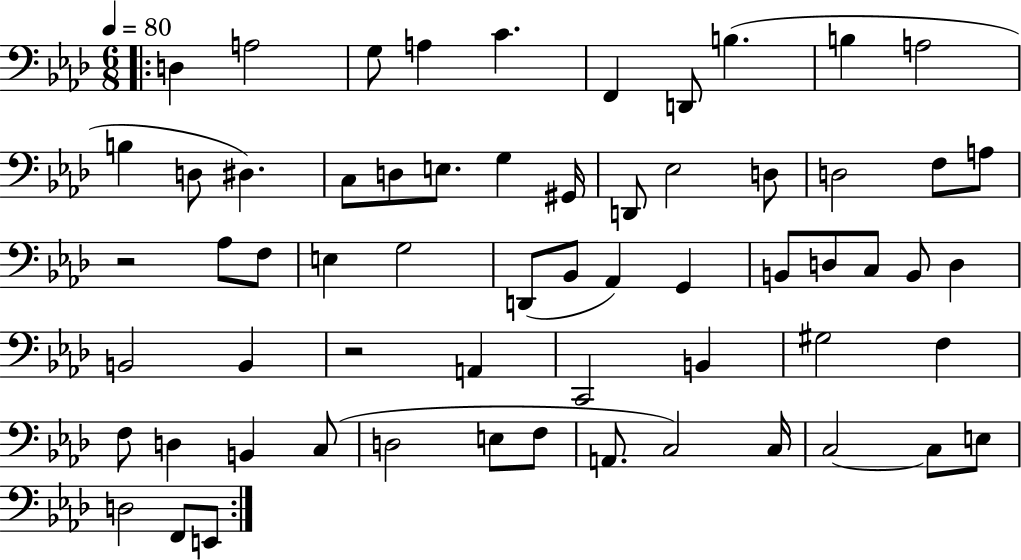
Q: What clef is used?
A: bass